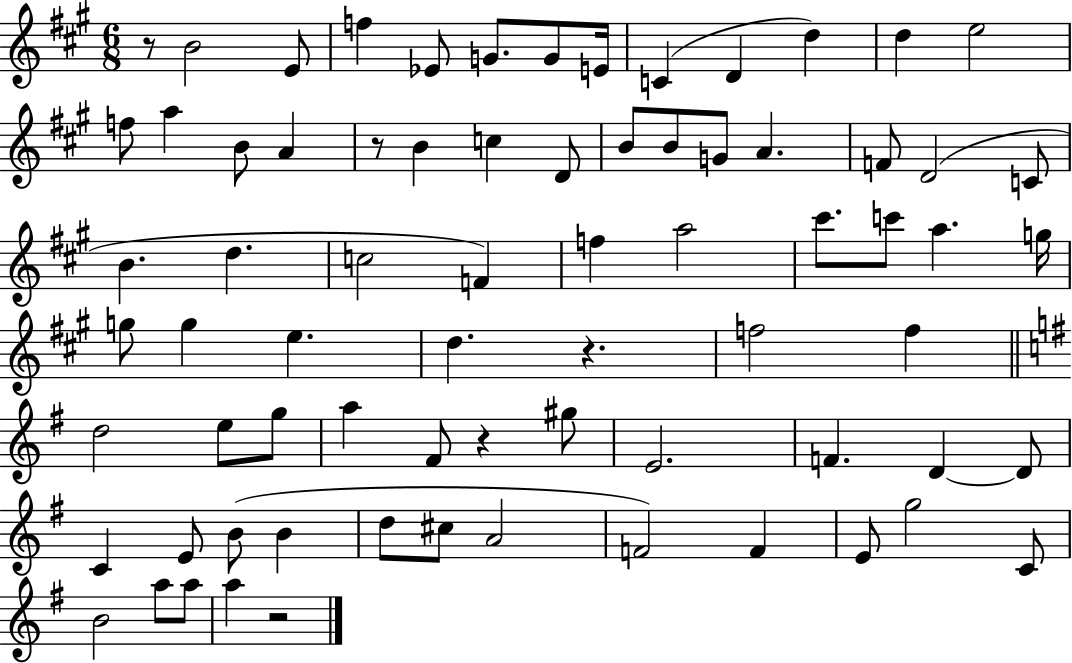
R/e B4/h E4/e F5/q Eb4/e G4/e. G4/e E4/s C4/q D4/q D5/q D5/q E5/h F5/e A5/q B4/e A4/q R/e B4/q C5/q D4/e B4/e B4/e G4/e A4/q. F4/e D4/h C4/e B4/q. D5/q. C5/h F4/q F5/q A5/h C#6/e. C6/e A5/q. G5/s G5/e G5/q E5/q. D5/q. R/q. F5/h F5/q D5/h E5/e G5/e A5/q F#4/e R/q G#5/e E4/h. F4/q. D4/q D4/e C4/q E4/e B4/e B4/q D5/e C#5/e A4/h F4/h F4/q E4/e G5/h C4/e B4/h A5/e A5/e A5/q R/h